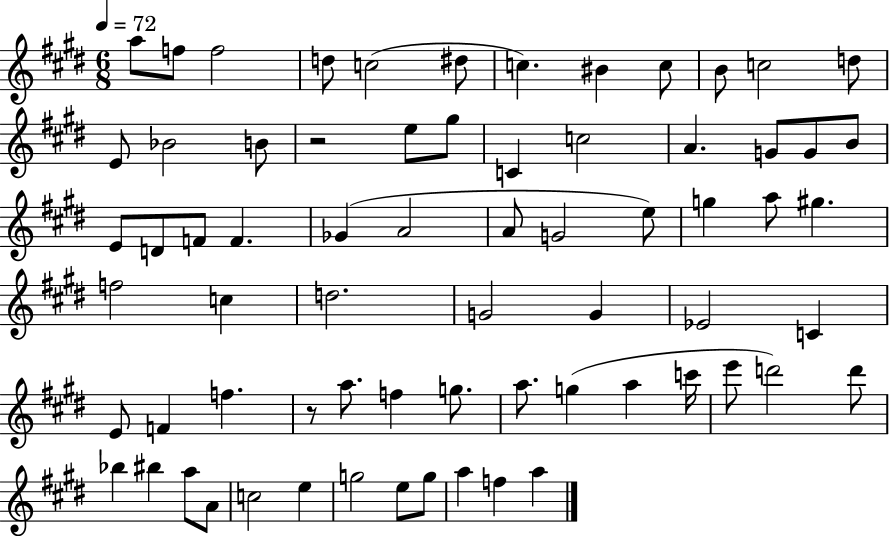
A5/e F5/e F5/h D5/e C5/h D#5/e C5/q. B#4/q C5/e B4/e C5/h D5/e E4/e Bb4/h B4/e R/h E5/e G#5/e C4/q C5/h A4/q. G4/e G4/e B4/e E4/e D4/e F4/e F4/q. Gb4/q A4/h A4/e G4/h E5/e G5/q A5/e G#5/q. F5/h C5/q D5/h. G4/h G4/q Eb4/h C4/q E4/e F4/q F5/q. R/e A5/e. F5/q G5/e. A5/e. G5/q A5/q C6/s E6/e D6/h D6/e Bb5/q B#5/q A5/e A4/e C5/h E5/q G5/h E5/e G5/e A5/q F5/q A5/q